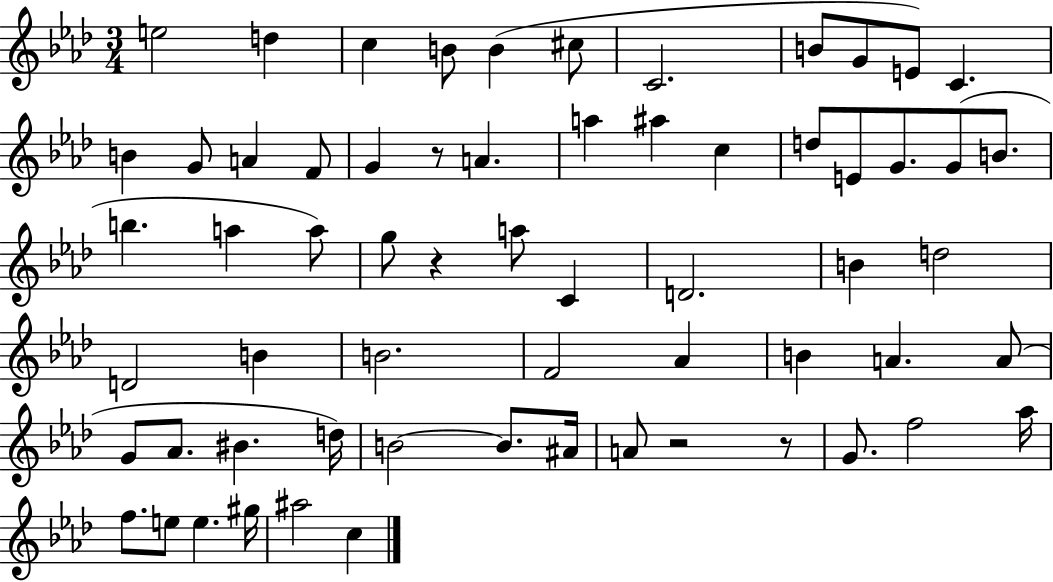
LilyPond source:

{
  \clef treble
  \numericTimeSignature
  \time 3/4
  \key aes \major
  e''2 d''4 | c''4 b'8 b'4( cis''8 | c'2. | b'8 g'8 e'8) c'4. | \break b'4 g'8 a'4 f'8 | g'4 r8 a'4. | a''4 ais''4 c''4 | d''8 e'8 g'8. g'8( b'8. | \break b''4. a''4 a''8) | g''8 r4 a''8 c'4 | d'2. | b'4 d''2 | \break d'2 b'4 | b'2. | f'2 aes'4 | b'4 a'4. a'8( | \break g'8 aes'8. bis'4. d''16) | b'2~ b'8. ais'16 | a'8 r2 r8 | g'8. f''2 aes''16 | \break f''8. e''8 e''4. gis''16 | ais''2 c''4 | \bar "|."
}